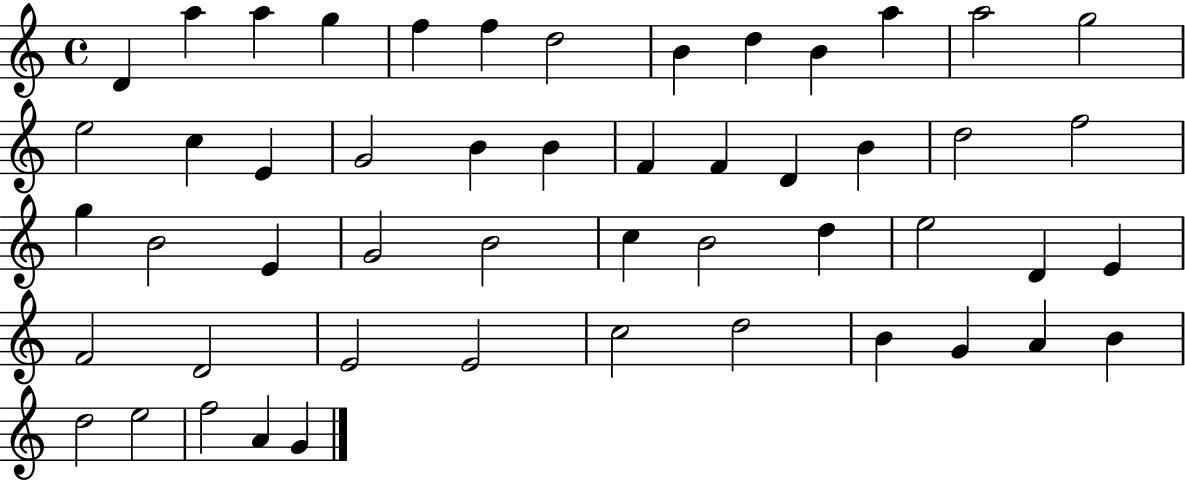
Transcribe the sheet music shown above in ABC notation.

X:1
T:
M:C
L:1/8
K:C
D2 a2 a2 g2 | f2 f2 d4 | B2 d2 B2 a2 | a4 g4 |
e4 c2 E2 | G4 B2 B2 | F2 F2 D2 B2 | d4 f4 |
g2 B4 E2 | G4 B4 | c2 B4 d2 | e4 D2 E2 |
F4 D4 | E4 E4 | c4 d4 | B2 G2 A2 B2 |
d4 e4 | f4 A2 G2 |]